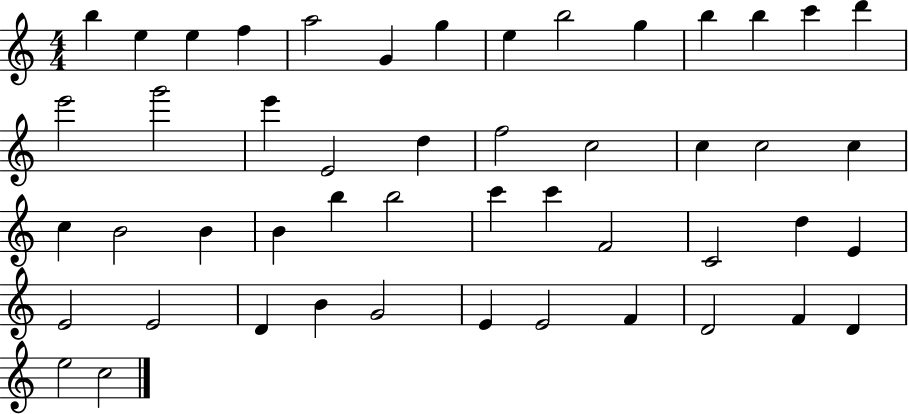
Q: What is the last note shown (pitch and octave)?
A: C5